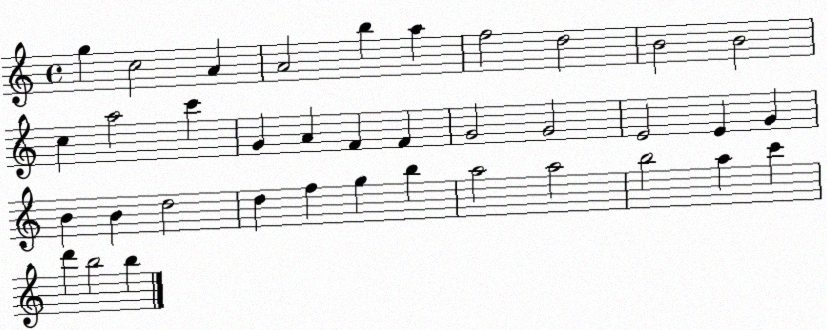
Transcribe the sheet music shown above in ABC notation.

X:1
T:
M:C
L:1/8
K:C
g2 c4 A2 | A4 b2 a2 | f4 d4 | B4 B4 |
c2 a4 c'2 | G2 A2 F2 F2 | G4 G4 | E4 E2 G2 |
B2 B2 d4 | d2 f2 g2 b2 | a4 a4 | b4 a2 c'2 |
d'2 b4 b2 |]